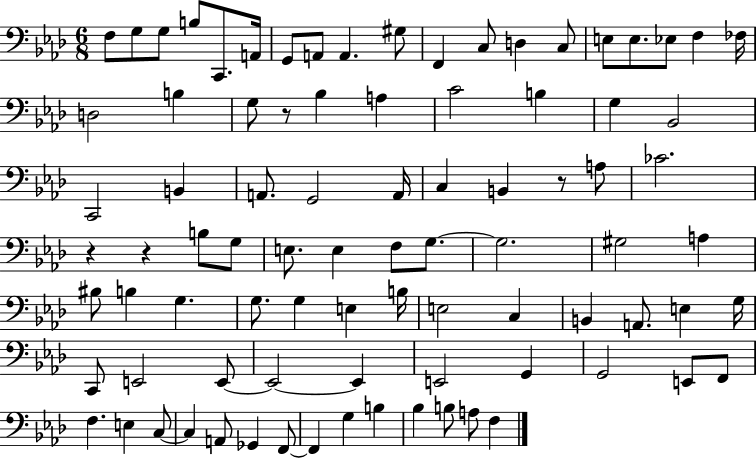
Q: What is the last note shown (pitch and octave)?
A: F3